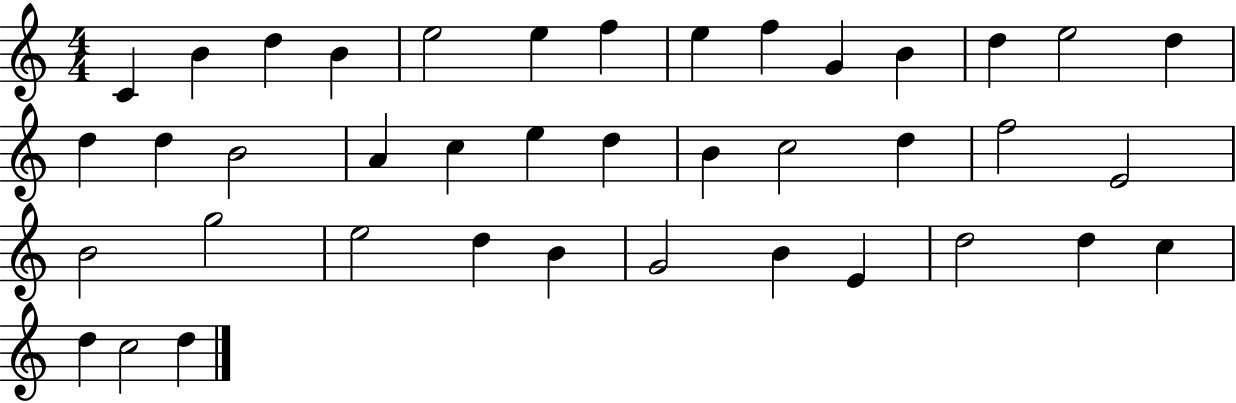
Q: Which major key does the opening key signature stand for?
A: C major